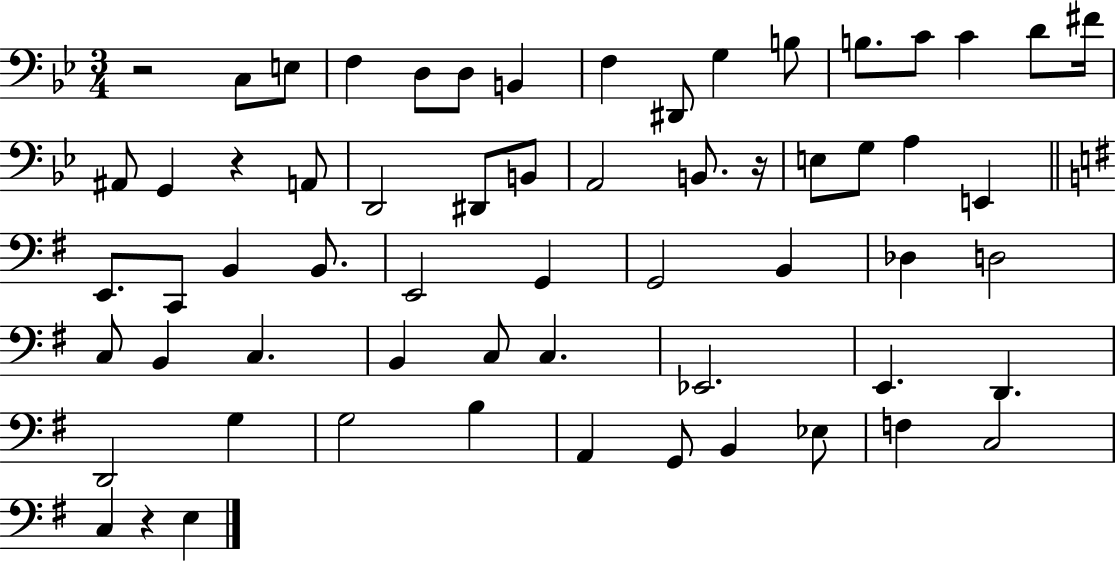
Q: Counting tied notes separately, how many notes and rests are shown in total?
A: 62